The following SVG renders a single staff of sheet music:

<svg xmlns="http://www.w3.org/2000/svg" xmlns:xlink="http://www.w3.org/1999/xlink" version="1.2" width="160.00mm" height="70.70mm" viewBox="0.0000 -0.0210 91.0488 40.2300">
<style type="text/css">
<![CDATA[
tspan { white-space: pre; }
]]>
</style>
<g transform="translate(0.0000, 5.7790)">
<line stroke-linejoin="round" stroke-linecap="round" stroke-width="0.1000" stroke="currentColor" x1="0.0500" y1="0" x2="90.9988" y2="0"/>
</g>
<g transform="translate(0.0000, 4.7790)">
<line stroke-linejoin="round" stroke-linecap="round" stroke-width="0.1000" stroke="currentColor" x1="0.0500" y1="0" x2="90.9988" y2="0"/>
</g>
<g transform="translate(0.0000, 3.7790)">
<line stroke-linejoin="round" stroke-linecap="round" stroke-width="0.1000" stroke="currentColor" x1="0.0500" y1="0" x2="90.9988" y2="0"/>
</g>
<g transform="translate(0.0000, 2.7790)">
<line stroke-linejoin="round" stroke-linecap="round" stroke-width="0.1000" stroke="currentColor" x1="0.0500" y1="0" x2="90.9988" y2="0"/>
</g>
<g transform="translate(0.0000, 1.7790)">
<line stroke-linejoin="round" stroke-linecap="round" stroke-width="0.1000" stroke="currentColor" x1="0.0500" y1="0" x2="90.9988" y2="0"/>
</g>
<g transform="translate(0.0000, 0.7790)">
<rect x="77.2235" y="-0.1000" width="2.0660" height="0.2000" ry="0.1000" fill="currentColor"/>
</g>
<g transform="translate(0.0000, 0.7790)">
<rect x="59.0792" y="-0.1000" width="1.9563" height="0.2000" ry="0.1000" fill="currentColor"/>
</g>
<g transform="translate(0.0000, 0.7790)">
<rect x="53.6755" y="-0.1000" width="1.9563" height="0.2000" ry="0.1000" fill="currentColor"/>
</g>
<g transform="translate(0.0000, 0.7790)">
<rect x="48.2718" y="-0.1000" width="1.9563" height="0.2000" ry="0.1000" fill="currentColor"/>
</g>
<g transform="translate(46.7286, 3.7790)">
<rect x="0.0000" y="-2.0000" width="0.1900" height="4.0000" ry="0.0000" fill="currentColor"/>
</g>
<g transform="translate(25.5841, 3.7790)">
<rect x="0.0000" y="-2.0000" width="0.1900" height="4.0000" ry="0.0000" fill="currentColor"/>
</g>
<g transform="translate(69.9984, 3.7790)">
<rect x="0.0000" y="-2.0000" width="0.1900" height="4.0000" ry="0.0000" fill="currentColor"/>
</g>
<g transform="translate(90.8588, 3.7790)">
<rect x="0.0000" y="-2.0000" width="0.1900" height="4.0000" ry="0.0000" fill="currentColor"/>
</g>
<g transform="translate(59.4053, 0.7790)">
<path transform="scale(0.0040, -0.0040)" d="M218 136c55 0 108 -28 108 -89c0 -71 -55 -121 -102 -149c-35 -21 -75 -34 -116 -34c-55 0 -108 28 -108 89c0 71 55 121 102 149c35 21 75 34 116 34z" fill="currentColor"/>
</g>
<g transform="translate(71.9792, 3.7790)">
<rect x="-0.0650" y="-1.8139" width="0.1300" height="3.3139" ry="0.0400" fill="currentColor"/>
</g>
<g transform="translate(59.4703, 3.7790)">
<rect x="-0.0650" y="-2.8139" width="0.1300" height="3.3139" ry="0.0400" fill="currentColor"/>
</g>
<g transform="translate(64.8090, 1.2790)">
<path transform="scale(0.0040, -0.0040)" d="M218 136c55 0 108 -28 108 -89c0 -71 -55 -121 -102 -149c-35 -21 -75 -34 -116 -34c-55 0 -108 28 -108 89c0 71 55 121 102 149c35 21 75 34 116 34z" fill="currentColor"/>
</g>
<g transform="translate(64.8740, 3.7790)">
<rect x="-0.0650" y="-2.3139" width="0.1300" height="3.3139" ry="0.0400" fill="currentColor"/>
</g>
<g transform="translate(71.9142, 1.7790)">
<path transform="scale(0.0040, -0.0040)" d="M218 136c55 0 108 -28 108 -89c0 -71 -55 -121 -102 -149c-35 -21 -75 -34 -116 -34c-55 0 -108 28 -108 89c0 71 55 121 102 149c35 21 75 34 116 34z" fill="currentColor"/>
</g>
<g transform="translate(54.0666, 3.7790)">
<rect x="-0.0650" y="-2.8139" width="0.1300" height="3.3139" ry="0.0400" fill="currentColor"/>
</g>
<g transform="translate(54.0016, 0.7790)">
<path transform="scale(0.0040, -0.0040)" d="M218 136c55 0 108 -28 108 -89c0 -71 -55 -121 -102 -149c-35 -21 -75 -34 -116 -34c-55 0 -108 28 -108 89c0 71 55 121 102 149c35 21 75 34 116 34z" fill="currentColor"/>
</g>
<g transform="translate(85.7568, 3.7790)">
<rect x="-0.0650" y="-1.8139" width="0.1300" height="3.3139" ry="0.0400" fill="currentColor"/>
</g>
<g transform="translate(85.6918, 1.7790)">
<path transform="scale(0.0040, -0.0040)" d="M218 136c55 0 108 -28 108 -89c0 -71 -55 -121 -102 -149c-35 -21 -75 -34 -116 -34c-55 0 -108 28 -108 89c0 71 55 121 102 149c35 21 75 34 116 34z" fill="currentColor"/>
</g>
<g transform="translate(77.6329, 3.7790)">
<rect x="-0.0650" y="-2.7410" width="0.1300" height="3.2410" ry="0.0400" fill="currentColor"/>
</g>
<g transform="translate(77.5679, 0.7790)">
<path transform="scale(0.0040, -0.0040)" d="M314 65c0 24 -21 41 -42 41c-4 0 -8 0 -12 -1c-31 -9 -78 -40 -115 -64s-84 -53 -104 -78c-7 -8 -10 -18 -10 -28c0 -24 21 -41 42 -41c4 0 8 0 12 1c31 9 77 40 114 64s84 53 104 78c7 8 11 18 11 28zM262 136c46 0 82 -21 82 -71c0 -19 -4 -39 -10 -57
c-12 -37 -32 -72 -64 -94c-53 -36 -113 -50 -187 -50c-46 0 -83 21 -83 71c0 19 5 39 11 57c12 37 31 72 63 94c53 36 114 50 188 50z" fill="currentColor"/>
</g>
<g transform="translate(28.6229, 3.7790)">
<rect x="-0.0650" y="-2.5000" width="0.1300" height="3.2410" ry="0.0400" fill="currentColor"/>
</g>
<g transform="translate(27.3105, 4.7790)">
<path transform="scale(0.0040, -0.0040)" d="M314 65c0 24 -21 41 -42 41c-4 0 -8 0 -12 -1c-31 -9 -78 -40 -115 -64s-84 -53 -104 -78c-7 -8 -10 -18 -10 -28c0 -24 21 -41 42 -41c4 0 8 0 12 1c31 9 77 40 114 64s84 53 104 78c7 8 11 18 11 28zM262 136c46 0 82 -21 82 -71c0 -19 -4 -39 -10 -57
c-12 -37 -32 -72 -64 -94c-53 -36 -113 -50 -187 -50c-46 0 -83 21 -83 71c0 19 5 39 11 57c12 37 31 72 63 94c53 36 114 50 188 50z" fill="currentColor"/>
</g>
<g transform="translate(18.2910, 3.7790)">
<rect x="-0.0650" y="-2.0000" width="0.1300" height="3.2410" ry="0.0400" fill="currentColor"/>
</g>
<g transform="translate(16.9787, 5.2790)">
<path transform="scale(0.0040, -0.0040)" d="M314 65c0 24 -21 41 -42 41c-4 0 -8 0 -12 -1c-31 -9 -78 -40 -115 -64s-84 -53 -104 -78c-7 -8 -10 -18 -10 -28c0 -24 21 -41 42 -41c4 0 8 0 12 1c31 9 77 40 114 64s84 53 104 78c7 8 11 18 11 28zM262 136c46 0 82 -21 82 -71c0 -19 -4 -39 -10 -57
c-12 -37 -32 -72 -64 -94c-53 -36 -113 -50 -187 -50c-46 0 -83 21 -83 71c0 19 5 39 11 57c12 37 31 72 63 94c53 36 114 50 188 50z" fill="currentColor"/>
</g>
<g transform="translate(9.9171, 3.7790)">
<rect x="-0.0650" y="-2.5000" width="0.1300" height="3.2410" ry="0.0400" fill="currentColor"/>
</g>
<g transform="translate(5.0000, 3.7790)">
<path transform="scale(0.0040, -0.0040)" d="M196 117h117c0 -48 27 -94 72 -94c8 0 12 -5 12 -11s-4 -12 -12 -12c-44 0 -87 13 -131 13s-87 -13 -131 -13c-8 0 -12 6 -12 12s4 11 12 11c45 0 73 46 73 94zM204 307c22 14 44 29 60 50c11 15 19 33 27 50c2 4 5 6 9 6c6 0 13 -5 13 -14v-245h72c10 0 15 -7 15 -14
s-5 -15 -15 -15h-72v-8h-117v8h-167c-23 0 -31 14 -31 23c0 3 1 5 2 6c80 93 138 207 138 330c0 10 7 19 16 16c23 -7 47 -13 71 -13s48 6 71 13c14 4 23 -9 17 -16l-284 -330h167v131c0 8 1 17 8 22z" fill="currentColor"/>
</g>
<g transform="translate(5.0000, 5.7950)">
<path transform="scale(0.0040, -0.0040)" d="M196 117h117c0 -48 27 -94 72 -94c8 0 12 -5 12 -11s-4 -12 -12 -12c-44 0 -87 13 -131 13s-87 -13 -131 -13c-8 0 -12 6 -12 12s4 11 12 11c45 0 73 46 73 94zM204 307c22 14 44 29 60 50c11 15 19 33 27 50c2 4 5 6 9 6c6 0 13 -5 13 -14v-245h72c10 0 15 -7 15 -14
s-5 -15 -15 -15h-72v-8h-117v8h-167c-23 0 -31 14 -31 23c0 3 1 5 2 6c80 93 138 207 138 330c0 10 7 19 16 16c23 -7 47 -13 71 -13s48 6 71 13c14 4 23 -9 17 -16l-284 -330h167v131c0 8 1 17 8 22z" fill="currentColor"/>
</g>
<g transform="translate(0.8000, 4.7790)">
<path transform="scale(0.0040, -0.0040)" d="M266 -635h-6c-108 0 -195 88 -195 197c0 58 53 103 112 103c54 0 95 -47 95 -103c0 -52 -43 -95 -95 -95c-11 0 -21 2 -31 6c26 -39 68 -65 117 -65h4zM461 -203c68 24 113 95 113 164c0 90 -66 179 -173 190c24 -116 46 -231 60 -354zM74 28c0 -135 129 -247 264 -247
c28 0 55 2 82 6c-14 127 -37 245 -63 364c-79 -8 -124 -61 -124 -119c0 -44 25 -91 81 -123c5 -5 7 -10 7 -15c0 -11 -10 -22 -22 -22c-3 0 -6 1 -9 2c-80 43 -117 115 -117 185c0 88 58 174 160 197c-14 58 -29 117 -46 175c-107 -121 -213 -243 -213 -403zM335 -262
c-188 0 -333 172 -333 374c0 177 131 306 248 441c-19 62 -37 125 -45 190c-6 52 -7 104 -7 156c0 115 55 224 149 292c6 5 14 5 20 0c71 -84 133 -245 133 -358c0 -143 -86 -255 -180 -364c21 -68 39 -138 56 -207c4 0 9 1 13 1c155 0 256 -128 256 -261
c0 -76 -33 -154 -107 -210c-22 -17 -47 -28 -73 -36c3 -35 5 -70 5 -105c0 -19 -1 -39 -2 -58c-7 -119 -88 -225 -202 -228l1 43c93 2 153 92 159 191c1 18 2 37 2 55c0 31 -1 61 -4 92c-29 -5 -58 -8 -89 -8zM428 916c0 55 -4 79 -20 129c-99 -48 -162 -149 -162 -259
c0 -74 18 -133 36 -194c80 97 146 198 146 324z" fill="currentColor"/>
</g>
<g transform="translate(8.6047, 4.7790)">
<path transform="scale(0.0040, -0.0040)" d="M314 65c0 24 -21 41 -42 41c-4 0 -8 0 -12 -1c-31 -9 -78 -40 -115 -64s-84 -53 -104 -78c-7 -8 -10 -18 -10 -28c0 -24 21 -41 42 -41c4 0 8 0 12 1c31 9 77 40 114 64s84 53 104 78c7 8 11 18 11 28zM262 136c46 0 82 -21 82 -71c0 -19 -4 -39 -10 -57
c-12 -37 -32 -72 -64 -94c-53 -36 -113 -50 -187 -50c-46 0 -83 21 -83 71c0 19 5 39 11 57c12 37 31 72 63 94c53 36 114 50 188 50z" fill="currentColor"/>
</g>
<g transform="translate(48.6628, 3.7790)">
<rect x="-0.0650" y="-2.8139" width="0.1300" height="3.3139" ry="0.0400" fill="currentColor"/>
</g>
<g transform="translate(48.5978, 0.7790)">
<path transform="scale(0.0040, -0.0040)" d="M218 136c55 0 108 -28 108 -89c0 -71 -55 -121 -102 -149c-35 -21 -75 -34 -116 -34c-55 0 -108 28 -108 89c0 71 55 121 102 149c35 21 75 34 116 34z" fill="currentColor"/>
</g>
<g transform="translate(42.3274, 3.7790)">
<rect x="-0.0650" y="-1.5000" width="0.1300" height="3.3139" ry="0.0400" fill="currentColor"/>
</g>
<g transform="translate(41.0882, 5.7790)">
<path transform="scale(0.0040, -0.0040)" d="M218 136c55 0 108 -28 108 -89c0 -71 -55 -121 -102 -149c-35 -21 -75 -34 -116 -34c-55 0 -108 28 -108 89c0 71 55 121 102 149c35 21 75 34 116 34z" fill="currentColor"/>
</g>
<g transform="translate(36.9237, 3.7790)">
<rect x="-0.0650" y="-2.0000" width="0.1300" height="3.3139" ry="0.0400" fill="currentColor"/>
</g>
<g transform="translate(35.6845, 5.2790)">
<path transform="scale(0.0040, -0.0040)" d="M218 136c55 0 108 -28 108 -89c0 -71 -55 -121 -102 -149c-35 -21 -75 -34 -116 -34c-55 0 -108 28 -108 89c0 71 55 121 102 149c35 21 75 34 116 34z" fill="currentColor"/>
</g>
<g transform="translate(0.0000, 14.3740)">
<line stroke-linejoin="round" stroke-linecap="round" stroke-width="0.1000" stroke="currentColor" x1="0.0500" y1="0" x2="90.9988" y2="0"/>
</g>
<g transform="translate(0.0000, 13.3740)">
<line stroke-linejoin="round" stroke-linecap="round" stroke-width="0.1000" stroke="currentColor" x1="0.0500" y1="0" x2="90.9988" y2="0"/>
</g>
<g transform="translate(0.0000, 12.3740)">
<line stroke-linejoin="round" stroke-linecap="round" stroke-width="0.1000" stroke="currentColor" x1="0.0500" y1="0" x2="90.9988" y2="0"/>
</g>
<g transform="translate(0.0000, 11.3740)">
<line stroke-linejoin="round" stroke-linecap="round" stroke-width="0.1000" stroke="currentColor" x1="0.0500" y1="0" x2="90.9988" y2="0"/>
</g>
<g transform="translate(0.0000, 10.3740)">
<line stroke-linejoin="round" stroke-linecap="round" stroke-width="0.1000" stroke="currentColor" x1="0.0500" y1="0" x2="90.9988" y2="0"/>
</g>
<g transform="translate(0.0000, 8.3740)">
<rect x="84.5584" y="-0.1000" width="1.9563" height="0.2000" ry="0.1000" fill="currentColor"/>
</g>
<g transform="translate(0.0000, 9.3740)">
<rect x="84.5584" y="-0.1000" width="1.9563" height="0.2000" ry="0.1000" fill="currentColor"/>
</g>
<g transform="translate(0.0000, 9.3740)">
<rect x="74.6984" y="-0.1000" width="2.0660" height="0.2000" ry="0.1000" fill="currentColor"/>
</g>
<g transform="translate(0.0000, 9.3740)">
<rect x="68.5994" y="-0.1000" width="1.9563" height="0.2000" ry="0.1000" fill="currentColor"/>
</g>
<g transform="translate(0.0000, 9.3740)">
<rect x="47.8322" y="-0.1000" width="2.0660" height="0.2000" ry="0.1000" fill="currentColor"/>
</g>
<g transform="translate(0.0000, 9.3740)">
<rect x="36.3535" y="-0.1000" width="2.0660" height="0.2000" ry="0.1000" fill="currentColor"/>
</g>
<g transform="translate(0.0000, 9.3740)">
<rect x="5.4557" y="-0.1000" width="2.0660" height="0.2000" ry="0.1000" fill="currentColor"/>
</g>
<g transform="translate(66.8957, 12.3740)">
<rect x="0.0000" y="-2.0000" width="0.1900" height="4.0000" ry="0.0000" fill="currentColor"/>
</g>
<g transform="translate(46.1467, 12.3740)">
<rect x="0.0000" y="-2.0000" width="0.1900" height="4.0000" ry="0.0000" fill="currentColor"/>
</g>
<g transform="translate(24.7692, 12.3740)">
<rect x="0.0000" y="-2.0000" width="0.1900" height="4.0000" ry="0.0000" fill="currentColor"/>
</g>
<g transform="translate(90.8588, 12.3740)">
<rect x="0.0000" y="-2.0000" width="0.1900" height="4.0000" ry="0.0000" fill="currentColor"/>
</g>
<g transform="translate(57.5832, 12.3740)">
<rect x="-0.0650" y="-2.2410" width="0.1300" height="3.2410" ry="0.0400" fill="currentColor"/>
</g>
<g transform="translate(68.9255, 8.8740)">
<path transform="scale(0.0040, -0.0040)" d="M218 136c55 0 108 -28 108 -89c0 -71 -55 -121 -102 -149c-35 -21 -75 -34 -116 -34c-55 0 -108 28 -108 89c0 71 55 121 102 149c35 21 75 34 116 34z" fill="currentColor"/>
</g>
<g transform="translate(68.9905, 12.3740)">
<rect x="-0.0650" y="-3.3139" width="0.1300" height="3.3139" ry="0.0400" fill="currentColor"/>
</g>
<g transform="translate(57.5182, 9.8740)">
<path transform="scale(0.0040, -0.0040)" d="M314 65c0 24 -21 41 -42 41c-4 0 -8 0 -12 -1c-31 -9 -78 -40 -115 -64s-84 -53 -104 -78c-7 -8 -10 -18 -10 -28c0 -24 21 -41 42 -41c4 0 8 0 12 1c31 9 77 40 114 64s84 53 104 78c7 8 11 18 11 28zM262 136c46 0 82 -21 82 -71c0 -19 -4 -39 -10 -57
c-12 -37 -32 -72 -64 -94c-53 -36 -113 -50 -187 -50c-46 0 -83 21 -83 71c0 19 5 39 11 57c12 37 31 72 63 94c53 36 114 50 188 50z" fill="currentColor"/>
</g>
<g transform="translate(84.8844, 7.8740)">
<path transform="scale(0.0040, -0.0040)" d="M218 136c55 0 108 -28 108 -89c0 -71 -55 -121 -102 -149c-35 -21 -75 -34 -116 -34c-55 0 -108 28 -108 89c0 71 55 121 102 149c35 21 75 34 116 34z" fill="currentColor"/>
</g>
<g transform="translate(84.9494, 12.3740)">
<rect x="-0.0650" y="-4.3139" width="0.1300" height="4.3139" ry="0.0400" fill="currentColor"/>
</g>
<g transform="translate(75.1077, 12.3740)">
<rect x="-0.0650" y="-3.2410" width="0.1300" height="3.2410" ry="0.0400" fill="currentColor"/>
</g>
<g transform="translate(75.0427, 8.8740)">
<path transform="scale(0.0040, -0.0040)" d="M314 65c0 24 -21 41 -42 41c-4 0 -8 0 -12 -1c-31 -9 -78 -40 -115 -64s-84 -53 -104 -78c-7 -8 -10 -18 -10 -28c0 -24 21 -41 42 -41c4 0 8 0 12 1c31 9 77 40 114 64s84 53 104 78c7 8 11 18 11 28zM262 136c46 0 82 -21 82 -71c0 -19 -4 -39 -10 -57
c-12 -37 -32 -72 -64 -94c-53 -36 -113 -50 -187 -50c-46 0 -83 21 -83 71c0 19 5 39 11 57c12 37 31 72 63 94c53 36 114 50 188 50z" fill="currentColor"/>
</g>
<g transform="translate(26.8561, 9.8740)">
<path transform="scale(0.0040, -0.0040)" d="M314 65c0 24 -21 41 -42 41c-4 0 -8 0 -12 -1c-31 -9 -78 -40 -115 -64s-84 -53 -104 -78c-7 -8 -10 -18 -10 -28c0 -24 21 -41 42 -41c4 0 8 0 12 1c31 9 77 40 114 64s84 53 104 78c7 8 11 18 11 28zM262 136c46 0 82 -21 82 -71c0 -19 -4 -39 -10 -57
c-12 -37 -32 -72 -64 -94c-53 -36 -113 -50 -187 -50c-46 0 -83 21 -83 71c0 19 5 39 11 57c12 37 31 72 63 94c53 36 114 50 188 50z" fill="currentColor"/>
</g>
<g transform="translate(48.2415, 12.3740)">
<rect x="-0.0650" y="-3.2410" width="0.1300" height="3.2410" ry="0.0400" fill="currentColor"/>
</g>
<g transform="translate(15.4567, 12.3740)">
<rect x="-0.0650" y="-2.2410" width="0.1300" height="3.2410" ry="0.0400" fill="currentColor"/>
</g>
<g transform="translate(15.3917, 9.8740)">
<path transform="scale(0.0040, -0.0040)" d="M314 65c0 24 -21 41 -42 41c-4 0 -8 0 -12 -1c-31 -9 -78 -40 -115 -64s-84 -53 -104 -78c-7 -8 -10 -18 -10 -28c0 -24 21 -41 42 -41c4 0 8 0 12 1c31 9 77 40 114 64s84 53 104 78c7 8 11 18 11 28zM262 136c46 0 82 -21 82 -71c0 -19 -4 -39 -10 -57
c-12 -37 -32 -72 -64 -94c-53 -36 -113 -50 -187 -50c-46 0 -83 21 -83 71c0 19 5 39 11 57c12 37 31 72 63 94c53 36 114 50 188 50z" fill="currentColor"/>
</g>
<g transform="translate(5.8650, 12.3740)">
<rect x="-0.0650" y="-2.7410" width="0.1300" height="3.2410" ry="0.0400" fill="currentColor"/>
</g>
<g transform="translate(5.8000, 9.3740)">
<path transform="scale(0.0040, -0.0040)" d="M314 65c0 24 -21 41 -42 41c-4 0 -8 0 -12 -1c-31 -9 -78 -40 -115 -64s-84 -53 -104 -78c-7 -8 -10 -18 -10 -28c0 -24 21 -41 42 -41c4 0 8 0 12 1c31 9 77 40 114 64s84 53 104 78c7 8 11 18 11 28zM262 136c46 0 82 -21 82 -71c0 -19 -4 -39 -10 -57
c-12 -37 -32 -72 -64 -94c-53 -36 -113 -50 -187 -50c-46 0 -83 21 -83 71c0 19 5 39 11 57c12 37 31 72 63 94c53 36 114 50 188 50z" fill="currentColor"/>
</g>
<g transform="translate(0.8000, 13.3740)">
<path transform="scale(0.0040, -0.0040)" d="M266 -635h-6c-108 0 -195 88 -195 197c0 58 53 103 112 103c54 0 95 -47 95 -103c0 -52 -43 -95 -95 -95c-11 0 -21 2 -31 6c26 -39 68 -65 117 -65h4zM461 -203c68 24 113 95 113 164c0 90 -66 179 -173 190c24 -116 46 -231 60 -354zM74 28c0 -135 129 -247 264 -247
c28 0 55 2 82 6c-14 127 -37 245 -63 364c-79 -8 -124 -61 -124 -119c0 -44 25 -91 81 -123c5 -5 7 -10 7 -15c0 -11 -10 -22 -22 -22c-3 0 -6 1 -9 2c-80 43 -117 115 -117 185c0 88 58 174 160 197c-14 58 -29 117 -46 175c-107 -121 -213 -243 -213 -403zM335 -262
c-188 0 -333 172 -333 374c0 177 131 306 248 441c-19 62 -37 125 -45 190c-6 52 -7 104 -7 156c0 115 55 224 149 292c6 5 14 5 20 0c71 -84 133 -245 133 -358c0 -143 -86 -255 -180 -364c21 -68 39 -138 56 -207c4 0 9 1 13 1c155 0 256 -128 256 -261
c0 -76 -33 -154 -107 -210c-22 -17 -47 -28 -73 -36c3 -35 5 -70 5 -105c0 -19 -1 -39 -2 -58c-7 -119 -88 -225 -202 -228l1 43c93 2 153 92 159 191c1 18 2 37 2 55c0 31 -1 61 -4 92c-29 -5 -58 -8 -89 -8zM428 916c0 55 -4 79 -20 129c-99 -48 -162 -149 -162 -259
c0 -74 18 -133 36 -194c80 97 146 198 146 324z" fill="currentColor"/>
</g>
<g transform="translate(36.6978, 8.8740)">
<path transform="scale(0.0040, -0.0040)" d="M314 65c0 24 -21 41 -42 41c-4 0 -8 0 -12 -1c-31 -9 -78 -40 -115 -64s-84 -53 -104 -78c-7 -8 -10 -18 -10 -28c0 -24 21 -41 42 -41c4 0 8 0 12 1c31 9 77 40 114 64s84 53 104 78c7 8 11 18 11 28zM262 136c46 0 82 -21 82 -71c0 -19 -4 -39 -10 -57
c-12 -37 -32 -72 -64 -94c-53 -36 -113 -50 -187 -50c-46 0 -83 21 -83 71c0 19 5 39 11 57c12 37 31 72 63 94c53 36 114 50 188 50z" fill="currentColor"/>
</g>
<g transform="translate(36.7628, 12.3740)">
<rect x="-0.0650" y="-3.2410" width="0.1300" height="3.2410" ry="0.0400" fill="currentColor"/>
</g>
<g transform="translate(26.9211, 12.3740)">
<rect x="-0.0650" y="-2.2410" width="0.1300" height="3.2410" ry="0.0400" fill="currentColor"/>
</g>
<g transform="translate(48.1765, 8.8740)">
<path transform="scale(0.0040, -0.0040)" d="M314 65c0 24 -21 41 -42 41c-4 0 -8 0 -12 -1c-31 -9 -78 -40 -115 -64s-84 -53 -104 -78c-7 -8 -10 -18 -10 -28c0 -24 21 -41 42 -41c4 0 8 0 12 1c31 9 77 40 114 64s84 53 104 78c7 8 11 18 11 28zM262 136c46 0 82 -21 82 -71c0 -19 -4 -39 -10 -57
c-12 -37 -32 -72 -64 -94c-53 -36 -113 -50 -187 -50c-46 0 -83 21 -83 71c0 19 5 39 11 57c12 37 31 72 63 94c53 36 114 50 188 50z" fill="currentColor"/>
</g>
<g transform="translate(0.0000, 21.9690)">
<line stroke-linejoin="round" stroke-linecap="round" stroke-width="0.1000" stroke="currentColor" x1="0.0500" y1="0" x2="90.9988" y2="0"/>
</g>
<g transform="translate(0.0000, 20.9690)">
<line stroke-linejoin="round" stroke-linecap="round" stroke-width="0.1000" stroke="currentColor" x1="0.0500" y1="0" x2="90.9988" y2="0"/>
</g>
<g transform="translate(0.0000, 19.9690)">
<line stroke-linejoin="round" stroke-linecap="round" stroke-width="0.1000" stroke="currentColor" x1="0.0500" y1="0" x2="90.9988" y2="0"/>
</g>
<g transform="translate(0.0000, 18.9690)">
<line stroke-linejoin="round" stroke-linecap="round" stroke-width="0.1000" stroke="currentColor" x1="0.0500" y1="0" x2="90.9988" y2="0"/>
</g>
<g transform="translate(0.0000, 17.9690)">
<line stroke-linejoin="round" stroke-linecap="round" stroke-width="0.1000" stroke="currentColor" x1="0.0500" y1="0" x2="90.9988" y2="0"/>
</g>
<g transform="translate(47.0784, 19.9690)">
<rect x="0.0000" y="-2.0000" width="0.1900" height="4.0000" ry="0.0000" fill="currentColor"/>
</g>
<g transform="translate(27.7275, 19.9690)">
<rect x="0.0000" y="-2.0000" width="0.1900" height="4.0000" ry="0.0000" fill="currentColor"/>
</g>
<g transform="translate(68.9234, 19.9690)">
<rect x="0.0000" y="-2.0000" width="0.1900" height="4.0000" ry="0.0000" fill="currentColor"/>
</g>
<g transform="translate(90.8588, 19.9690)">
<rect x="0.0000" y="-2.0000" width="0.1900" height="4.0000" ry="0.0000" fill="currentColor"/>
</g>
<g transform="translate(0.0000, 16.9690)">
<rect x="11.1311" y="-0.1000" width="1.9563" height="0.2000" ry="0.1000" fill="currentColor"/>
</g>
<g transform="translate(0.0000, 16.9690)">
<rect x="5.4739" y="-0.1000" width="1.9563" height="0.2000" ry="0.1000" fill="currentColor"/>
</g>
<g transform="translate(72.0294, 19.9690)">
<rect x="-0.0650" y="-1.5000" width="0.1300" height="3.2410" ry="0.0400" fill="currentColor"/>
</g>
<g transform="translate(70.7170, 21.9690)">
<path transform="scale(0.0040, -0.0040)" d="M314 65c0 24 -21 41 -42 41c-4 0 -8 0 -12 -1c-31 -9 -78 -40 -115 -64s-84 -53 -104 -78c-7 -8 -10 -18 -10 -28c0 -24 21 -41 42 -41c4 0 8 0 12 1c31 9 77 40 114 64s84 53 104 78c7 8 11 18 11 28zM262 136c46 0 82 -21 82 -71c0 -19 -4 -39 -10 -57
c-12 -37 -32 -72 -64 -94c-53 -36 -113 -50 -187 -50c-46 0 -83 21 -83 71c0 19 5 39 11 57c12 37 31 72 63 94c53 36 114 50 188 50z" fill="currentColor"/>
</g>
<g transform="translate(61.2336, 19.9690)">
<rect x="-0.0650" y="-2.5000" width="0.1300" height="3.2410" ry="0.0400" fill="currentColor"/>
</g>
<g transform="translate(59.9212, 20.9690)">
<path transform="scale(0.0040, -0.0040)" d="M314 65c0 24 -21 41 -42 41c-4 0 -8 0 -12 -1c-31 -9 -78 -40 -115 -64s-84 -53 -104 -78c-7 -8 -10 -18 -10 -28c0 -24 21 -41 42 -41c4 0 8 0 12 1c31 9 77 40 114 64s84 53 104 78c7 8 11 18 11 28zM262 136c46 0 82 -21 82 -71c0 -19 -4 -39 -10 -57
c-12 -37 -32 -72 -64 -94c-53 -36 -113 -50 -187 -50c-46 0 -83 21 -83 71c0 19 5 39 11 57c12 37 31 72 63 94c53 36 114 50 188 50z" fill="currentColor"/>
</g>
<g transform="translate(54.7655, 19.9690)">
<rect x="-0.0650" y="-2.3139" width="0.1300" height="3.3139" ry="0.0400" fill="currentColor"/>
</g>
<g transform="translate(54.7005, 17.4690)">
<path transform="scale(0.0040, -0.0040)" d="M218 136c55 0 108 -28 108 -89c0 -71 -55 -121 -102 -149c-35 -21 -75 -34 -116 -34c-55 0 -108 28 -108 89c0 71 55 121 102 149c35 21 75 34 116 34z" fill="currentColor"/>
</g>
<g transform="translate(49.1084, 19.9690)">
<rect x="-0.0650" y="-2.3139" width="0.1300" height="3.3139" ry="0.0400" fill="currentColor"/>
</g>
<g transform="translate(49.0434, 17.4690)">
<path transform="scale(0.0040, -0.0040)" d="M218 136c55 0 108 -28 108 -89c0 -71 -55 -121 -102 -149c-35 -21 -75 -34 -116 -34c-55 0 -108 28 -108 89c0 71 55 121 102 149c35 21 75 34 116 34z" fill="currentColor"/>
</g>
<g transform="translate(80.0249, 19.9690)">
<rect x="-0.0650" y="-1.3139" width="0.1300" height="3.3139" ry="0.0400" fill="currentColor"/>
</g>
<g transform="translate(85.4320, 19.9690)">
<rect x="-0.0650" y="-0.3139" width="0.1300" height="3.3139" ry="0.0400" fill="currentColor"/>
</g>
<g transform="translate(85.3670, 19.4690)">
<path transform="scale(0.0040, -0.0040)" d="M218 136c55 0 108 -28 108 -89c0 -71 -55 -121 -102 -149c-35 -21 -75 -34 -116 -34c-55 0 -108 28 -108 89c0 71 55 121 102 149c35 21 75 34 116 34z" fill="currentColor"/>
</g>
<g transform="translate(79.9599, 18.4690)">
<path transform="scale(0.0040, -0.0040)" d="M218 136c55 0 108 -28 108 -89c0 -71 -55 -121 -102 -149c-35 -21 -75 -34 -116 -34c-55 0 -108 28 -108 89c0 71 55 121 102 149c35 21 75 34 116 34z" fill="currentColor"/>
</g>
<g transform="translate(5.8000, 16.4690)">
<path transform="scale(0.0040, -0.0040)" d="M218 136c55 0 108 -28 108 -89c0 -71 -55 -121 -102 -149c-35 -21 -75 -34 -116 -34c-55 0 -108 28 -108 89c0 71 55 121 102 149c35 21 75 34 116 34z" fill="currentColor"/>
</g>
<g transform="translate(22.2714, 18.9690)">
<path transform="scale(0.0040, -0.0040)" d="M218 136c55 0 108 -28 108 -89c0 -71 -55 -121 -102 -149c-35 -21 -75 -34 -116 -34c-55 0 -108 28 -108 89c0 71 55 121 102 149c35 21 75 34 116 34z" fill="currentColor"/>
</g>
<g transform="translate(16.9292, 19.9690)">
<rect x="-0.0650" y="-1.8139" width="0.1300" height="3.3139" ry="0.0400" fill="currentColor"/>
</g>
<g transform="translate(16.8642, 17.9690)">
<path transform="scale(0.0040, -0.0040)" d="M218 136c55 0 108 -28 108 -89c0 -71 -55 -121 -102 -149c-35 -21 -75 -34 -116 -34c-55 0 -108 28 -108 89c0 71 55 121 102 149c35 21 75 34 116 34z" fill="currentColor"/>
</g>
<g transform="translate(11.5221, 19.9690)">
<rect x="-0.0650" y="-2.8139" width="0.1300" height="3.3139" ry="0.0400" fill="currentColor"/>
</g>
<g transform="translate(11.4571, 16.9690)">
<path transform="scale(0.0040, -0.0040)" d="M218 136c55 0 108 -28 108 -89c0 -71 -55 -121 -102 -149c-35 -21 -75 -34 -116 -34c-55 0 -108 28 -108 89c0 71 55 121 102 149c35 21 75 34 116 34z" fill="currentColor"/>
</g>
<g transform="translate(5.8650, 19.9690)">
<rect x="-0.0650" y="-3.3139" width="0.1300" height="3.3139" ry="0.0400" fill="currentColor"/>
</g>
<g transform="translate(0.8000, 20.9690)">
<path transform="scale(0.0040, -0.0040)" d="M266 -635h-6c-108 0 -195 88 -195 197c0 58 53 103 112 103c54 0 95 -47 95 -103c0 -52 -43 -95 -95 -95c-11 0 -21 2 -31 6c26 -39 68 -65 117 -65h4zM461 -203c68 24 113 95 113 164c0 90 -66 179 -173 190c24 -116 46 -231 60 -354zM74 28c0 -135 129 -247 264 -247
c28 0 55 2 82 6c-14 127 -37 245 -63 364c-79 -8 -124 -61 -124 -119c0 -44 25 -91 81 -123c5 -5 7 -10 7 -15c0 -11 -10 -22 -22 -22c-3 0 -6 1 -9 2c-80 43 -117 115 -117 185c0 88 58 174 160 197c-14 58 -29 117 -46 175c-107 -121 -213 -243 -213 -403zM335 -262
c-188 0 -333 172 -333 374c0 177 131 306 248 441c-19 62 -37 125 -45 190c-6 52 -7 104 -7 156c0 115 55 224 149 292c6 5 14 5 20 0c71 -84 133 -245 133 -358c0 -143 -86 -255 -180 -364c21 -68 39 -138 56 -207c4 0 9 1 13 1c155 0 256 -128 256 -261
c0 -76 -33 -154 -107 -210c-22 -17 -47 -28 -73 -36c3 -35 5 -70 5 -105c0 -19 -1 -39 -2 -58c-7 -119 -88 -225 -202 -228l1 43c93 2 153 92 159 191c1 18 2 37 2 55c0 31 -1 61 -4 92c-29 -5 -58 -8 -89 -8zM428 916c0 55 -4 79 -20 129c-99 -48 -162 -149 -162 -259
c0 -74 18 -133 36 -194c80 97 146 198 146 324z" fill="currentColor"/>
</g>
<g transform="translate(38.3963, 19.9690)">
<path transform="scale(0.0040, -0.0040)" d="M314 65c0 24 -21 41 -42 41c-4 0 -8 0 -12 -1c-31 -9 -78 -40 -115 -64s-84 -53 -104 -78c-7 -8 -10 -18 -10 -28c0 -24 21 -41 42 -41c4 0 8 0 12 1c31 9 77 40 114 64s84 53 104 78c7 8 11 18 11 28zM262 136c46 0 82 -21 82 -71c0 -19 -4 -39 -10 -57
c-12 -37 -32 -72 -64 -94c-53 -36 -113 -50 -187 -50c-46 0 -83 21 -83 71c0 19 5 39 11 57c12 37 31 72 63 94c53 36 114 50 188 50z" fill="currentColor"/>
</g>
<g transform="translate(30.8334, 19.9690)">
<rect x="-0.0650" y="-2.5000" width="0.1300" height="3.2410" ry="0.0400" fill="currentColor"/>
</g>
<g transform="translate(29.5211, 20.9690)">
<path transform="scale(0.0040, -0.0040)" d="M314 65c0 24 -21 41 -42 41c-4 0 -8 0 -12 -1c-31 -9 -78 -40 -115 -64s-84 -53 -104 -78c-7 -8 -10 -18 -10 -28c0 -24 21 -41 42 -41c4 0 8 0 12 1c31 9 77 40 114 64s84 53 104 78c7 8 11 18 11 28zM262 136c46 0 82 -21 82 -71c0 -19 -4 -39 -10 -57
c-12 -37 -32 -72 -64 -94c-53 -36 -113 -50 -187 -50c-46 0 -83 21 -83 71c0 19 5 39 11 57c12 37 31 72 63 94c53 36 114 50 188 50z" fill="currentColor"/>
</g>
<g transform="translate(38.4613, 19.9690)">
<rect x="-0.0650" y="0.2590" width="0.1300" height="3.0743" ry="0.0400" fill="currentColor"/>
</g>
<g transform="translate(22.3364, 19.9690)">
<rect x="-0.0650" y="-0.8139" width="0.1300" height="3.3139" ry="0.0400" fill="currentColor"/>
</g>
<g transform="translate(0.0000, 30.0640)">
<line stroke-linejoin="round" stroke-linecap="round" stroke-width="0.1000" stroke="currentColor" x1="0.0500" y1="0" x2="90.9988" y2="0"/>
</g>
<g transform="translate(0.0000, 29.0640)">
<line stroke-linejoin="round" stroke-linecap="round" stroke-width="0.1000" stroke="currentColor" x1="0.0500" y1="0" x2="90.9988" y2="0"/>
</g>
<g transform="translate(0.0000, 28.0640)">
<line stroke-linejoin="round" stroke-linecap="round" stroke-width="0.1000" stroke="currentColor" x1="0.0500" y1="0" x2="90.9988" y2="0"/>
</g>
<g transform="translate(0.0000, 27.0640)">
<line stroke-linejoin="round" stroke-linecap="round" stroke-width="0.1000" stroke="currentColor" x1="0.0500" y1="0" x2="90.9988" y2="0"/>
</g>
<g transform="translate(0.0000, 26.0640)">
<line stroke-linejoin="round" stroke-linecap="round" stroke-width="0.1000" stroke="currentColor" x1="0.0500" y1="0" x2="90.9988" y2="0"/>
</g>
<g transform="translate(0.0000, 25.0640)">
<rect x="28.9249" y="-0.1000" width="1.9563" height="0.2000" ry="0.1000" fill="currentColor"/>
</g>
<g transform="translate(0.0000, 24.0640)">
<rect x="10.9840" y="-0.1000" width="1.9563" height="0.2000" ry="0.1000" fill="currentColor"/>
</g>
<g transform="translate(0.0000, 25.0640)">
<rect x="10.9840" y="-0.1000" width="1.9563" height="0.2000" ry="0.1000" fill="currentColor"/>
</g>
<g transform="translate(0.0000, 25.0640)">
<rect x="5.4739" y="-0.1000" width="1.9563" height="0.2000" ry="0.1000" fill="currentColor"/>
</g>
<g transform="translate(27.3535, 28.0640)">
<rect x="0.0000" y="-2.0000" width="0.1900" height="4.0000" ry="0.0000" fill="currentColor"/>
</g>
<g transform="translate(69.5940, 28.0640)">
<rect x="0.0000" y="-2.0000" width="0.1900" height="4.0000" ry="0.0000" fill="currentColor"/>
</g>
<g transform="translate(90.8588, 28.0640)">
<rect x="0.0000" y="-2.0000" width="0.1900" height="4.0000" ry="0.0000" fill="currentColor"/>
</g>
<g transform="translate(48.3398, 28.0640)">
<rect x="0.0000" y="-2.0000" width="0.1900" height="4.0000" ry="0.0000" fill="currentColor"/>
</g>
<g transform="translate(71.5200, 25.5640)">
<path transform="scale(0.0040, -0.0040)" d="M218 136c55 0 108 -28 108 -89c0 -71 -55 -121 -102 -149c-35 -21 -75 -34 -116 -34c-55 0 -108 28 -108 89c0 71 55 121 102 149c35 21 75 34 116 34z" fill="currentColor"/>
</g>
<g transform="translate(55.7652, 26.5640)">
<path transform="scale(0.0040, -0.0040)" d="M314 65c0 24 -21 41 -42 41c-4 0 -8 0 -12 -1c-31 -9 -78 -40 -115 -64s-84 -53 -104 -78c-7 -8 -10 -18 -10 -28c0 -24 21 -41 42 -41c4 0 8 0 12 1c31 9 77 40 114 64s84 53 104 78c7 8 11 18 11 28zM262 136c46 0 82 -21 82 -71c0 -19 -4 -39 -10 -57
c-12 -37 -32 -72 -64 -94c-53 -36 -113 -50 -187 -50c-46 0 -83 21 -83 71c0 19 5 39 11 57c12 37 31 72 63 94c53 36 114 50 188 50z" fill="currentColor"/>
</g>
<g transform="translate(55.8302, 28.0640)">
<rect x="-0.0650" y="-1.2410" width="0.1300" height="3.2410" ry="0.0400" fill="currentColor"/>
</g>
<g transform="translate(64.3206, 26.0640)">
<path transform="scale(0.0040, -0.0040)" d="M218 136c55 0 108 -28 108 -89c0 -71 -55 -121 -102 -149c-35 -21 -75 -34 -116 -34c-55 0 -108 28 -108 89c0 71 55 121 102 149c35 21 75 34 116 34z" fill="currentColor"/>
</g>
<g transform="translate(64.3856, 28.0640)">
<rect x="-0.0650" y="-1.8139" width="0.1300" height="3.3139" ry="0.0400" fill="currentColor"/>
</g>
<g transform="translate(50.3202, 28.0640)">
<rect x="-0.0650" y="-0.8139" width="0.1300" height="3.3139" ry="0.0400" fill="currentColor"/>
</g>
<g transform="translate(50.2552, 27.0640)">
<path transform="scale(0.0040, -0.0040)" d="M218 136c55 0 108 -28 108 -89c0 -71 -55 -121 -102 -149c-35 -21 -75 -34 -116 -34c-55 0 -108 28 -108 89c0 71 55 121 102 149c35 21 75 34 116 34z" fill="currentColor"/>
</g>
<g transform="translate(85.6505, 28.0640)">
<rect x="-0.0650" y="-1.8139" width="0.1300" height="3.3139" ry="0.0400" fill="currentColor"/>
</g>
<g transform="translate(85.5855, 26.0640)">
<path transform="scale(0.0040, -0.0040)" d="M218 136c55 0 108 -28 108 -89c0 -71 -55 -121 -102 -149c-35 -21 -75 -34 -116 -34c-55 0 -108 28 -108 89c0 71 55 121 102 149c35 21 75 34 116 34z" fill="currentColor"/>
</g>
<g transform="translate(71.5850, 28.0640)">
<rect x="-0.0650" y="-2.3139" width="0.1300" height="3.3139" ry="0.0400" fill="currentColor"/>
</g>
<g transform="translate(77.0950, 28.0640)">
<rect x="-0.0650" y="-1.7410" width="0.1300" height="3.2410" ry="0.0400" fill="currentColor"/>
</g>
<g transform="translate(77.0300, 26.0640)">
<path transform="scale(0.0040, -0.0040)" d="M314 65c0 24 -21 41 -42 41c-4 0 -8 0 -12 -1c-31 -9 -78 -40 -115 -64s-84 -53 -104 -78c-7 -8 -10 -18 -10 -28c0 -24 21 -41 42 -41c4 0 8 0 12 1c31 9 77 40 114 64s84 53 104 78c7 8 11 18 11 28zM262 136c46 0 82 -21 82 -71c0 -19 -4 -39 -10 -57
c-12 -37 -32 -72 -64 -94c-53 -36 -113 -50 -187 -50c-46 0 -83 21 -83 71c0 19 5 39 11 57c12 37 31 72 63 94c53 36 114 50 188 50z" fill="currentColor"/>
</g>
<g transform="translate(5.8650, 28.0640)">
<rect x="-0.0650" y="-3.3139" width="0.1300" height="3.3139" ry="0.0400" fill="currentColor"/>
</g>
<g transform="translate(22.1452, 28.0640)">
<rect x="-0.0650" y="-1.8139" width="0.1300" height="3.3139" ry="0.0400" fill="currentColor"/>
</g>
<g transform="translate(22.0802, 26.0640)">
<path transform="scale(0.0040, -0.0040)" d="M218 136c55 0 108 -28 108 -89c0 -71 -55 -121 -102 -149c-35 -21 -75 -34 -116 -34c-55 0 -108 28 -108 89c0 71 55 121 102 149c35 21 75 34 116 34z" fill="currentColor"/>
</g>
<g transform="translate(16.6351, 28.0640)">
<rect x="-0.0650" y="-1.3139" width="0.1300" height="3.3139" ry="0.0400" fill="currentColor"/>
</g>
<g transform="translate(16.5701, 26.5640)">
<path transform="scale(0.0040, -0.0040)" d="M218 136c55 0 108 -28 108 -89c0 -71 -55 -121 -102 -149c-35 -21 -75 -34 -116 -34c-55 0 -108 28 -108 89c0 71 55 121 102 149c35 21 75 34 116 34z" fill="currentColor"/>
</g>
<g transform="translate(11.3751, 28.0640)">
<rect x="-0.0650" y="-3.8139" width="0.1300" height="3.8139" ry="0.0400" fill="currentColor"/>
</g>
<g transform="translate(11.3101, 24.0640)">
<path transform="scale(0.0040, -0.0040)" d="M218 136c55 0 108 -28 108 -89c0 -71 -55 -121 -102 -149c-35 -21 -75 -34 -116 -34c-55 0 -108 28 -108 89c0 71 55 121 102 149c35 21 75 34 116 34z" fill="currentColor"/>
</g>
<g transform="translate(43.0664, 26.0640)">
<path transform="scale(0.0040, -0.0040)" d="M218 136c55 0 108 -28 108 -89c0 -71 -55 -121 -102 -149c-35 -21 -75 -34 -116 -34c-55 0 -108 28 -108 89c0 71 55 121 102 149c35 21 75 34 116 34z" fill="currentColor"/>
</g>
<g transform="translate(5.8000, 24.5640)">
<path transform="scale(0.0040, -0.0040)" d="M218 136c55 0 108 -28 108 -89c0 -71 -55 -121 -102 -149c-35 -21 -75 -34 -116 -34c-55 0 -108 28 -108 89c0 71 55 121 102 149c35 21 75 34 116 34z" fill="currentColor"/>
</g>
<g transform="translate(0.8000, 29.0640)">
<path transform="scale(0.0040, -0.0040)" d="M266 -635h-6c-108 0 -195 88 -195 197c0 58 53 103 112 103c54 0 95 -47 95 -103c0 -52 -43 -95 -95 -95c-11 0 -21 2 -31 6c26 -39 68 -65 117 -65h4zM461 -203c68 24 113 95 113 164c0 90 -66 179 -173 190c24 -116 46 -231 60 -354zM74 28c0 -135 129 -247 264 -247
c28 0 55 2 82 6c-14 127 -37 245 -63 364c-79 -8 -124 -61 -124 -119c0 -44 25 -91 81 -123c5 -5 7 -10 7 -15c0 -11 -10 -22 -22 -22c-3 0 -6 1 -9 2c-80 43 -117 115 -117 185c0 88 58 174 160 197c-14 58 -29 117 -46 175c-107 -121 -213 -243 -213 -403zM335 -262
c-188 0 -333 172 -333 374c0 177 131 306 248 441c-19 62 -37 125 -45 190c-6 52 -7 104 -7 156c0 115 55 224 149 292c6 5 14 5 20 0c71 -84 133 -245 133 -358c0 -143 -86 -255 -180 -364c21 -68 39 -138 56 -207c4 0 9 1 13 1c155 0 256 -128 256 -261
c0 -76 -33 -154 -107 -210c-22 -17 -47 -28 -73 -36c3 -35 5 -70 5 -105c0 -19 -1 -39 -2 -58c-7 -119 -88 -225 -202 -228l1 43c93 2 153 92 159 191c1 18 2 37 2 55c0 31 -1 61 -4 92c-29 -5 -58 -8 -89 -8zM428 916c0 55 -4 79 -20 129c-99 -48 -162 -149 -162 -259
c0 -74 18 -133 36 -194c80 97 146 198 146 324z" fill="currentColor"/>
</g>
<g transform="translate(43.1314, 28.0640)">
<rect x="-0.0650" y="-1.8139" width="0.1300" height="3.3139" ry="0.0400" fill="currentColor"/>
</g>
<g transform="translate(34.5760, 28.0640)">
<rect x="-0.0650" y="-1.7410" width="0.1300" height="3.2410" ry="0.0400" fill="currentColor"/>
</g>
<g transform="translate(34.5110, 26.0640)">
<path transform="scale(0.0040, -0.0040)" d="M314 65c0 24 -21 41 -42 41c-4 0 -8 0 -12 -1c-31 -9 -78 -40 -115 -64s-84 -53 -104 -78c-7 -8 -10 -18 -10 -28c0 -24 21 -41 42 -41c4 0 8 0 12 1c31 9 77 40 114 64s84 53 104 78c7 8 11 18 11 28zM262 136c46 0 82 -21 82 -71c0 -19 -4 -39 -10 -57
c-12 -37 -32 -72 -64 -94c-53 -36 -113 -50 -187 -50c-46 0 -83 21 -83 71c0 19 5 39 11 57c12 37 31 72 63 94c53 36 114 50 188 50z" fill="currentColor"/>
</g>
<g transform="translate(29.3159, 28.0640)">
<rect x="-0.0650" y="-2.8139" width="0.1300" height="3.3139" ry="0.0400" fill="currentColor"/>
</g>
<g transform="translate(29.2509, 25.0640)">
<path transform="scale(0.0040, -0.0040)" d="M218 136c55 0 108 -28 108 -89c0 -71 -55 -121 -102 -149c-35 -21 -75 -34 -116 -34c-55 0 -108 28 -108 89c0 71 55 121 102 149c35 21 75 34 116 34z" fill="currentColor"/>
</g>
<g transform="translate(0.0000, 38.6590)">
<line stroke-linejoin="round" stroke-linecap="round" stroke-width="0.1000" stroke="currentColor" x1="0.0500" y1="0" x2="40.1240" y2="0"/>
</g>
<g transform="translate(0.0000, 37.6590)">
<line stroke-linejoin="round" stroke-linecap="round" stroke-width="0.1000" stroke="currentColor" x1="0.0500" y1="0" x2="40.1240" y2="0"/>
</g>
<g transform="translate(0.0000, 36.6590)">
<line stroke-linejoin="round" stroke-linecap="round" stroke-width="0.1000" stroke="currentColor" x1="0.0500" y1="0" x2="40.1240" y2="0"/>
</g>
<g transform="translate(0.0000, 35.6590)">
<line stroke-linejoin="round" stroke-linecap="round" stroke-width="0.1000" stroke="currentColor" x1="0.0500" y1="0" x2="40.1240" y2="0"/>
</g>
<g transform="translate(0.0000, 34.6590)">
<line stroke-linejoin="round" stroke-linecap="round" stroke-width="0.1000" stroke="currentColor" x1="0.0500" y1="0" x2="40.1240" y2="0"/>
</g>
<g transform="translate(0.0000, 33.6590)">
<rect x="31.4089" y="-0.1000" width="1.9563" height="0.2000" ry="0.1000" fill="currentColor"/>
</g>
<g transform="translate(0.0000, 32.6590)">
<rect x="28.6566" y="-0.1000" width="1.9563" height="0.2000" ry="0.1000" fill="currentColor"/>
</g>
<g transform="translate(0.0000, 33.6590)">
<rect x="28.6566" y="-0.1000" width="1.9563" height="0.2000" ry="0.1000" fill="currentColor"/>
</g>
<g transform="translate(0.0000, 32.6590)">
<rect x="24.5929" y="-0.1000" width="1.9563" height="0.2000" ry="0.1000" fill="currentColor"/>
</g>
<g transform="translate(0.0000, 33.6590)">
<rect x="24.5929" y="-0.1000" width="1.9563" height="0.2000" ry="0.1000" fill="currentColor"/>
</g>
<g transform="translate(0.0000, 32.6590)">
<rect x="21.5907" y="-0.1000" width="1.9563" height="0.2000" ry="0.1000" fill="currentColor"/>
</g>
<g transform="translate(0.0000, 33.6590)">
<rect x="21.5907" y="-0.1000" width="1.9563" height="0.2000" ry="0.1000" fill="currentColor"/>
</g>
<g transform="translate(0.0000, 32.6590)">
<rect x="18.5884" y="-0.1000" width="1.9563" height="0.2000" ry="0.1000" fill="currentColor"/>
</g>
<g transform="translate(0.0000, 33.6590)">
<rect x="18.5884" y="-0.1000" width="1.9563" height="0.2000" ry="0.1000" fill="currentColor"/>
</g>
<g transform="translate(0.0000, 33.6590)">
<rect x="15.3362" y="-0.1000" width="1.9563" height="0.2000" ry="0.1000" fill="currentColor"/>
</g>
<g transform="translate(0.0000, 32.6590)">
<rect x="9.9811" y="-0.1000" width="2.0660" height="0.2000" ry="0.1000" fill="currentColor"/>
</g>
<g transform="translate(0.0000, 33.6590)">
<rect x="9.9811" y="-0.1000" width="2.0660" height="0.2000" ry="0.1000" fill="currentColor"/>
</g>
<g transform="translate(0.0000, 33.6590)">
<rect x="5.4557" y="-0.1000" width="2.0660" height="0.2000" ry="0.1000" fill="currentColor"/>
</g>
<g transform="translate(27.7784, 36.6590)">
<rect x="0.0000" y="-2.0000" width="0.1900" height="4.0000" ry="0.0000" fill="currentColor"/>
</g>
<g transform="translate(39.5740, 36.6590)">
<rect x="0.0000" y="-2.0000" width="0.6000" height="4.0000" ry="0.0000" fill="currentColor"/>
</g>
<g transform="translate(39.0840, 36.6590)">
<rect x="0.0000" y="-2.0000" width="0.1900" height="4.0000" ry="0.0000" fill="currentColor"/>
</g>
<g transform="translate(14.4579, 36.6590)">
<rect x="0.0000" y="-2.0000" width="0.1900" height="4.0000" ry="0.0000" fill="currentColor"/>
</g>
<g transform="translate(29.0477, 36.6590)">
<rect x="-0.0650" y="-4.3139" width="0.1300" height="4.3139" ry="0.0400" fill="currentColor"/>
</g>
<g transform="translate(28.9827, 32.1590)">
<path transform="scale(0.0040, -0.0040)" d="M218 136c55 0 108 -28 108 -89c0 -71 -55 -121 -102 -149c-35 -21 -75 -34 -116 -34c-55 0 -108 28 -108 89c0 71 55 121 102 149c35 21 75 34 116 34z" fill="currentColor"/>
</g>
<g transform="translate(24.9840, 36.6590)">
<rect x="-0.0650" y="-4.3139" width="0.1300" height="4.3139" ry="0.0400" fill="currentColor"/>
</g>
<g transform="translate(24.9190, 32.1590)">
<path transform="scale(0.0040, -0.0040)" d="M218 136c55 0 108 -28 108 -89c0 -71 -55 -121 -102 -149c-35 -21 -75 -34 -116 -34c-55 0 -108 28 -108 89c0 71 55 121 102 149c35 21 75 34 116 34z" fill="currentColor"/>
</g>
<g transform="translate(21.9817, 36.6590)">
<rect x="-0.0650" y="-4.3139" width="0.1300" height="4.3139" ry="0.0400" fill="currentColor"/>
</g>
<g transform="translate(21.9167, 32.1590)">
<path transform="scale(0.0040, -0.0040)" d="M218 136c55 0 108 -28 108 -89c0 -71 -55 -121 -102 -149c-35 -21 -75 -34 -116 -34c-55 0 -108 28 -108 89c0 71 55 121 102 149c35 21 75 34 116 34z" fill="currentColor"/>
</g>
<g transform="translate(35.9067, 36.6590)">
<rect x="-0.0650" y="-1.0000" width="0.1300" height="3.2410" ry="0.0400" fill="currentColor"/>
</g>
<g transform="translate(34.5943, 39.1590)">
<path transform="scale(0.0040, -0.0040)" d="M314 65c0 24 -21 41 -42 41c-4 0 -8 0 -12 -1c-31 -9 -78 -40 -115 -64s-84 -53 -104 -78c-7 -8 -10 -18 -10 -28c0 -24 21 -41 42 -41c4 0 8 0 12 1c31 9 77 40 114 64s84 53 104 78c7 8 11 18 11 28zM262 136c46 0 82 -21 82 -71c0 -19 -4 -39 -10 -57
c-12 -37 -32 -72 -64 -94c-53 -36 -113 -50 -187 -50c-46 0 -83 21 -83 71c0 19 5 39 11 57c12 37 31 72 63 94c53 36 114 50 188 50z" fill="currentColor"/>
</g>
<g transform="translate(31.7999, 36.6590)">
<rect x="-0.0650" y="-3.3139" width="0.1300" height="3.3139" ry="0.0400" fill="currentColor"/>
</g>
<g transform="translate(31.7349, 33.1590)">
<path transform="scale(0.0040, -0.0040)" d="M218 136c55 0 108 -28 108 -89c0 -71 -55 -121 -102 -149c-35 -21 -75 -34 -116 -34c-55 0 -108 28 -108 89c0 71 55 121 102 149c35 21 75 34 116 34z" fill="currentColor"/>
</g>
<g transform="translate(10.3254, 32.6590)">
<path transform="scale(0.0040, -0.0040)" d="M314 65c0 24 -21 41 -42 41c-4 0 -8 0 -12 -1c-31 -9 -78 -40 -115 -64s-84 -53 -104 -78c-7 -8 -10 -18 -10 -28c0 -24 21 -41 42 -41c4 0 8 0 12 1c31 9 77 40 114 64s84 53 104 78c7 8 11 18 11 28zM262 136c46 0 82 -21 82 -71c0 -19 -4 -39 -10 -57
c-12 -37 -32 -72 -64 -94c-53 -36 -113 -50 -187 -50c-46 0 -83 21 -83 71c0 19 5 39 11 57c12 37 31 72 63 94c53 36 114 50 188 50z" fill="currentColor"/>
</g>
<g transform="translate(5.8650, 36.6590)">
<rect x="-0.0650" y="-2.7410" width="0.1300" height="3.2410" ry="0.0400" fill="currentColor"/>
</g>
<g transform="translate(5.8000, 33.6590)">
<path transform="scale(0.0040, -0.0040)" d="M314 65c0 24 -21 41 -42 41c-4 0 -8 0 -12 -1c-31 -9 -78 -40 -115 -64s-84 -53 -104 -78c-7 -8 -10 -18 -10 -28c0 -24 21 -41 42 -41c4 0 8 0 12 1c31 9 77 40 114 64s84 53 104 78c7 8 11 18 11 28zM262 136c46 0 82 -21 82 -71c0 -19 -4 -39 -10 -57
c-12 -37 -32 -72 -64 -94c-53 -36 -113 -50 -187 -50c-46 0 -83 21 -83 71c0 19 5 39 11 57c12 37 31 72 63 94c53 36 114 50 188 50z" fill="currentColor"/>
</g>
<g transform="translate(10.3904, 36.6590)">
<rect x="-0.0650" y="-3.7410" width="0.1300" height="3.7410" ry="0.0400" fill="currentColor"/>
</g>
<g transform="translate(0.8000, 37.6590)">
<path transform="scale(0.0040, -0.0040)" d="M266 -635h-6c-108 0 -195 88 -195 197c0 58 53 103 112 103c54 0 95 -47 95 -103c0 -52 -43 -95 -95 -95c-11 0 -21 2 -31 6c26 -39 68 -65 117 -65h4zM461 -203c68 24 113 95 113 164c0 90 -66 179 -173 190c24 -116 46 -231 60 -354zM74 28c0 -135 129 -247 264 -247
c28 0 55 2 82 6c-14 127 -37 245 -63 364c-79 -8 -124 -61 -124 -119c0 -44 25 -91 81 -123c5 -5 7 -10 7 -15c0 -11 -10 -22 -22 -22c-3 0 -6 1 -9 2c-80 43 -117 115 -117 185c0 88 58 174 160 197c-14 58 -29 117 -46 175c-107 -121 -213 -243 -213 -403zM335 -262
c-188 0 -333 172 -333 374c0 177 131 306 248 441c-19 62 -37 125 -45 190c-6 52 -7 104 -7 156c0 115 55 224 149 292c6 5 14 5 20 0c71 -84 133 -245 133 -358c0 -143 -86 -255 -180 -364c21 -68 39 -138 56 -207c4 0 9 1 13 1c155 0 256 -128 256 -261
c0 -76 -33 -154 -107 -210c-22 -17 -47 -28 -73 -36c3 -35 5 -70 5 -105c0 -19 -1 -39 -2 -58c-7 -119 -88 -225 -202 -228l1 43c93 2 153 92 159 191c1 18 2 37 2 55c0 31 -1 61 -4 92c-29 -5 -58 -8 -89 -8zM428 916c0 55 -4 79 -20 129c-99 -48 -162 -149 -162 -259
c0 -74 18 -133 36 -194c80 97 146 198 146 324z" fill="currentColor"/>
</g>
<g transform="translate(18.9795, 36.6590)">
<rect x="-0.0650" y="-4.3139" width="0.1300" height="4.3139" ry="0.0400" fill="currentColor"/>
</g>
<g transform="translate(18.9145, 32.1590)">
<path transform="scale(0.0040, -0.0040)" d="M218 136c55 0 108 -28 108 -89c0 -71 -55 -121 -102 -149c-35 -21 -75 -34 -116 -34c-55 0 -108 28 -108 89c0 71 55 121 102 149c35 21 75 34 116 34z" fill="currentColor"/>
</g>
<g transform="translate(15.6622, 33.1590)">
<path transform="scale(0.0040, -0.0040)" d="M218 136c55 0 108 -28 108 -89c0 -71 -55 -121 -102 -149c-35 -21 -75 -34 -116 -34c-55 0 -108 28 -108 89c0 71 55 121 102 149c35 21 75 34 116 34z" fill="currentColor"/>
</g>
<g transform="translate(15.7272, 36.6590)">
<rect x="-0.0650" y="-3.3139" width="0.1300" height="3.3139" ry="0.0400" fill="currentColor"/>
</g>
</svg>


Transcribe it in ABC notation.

X:1
T:
M:4/4
L:1/8
K:C
G4 F4 | G4 F2 E2 | a2 a2 a2 g2 | f2 a4 f2 |
a4 g4 | g4 b4 | b4 g4 | b2 b4 d'2 |
b2 a2 f2 d2 | G4 B4 | g2 g2 G4 | E4 e2 c2 |
b2 c'2 e2 f2 | a2 f4 f2 | d2 e4 f2 | g2 f4 f2 |
a4 c'4 | b2 d'2 d'2 d'2 | d'2 b2 D4 |]